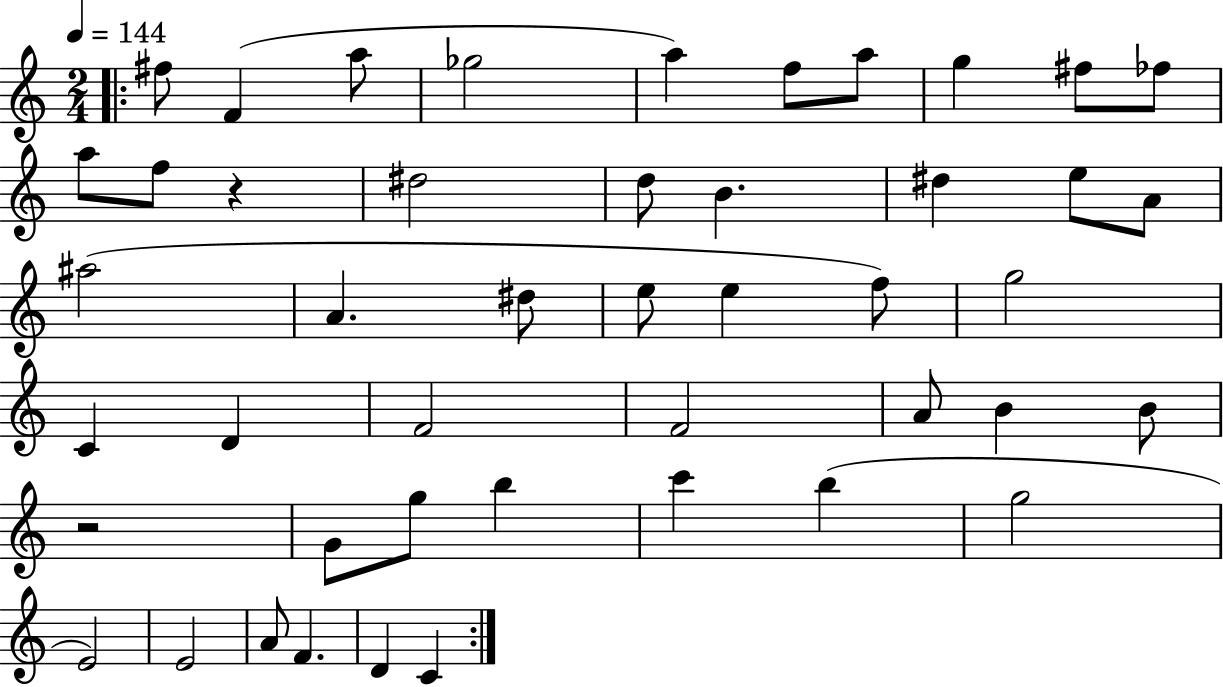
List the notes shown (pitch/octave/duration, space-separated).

F#5/e F4/q A5/e Gb5/h A5/q F5/e A5/e G5/q F#5/e Fb5/e A5/e F5/e R/q D#5/h D5/e B4/q. D#5/q E5/e A4/e A#5/h A4/q. D#5/e E5/e E5/q F5/e G5/h C4/q D4/q F4/h F4/h A4/e B4/q B4/e R/h G4/e G5/e B5/q C6/q B5/q G5/h E4/h E4/h A4/e F4/q. D4/q C4/q